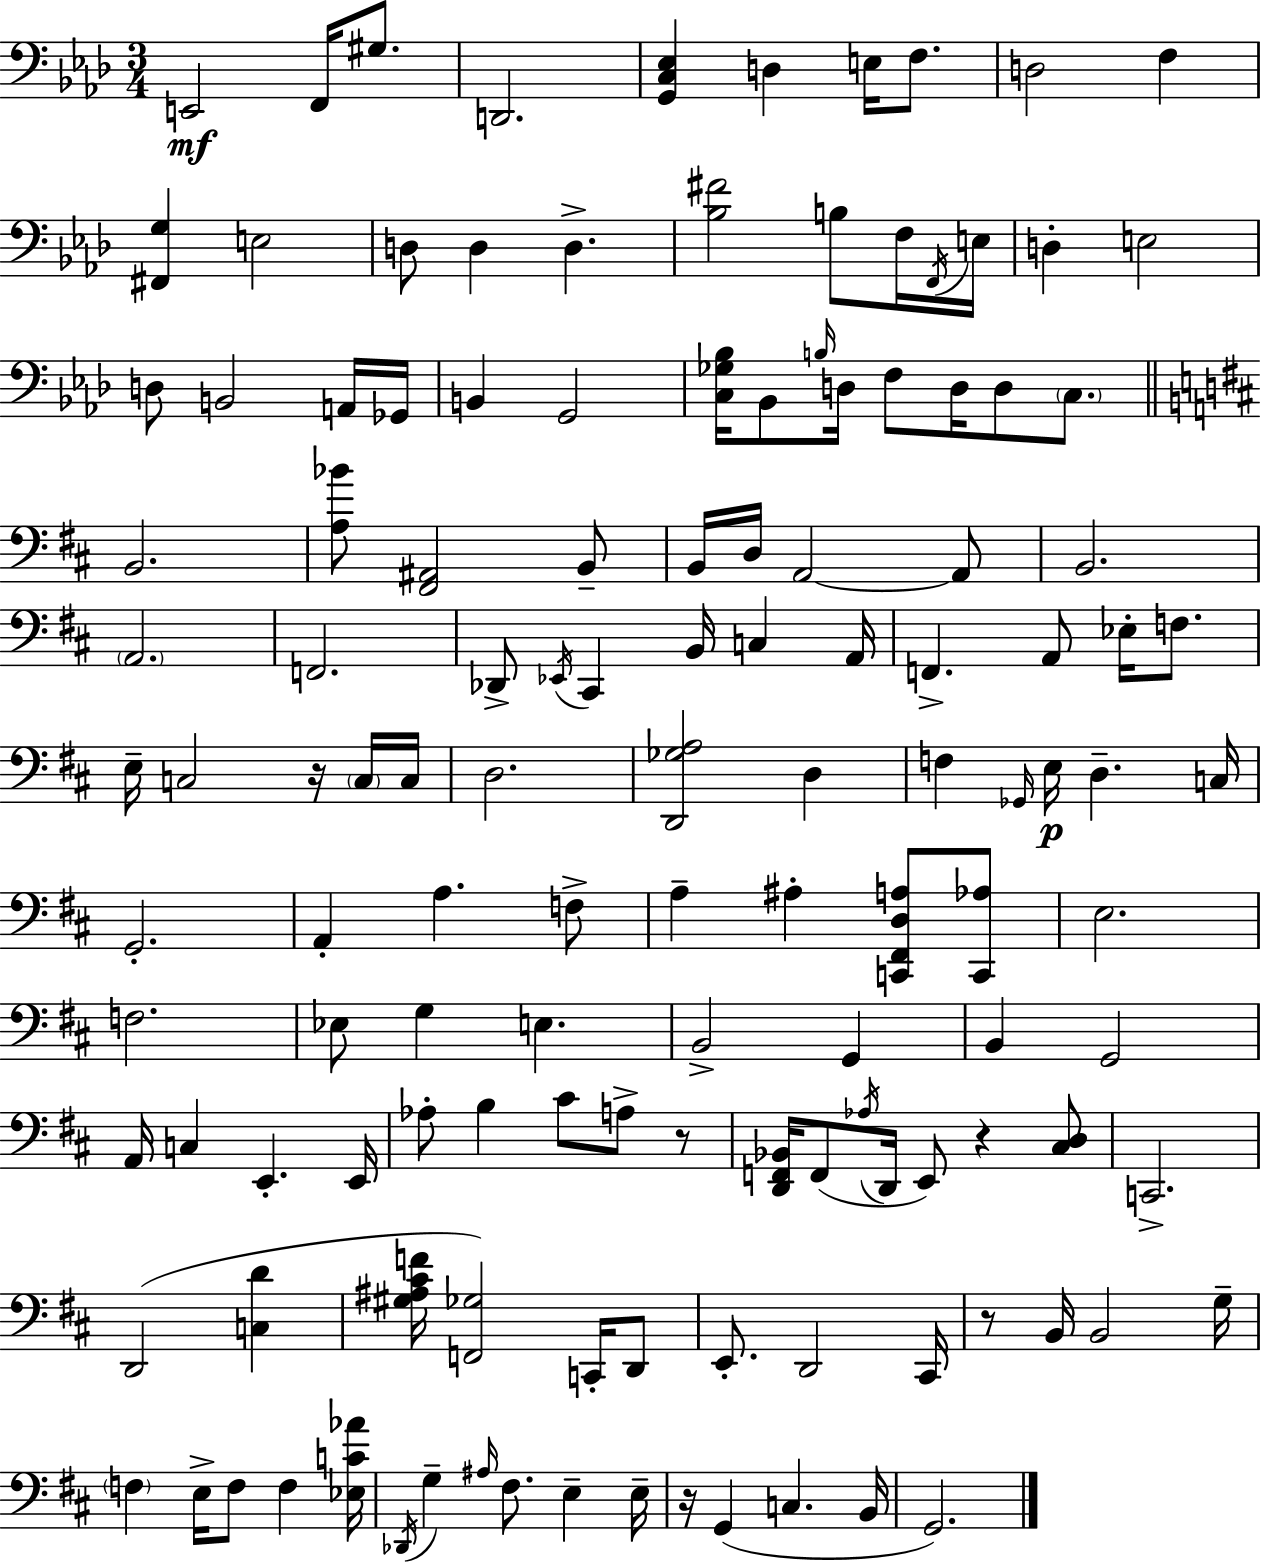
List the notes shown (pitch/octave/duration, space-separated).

E2/h F2/s G#3/e. D2/h. [G2,C3,Eb3]/q D3/q E3/s F3/e. D3/h F3/q [F#2,G3]/q E3/h D3/e D3/q D3/q. [Bb3,F#4]/h B3/e F3/s {F2/s} E3/s D3/q E3/h D3/e B2/h A2/s Gb2/s B2/q G2/h [C3,Gb3,Bb3]/s Bb2/e {B3/s} D3/s F3/e D3/s D3/e C3/e. B2/h. [A3,Bb4]/e [F#2,A#2]/h B2/e B2/s D3/s A2/h A2/e B2/h. A2/h. F2/h. Db2/e {Eb2/s} C#2/q B2/s C3/q A2/s F2/q. A2/e Eb3/s F3/e. E3/s C3/h R/s C3/s C3/s D3/h. [D2,Gb3,A3]/h D3/q F3/q {Gb2/s} E3/s D3/q. C3/s G2/h. A2/q A3/q. F3/e A3/q A#3/q [C2,F#2,D3,A3]/e [C2,Ab3]/e E3/h. F3/h. Eb3/e G3/q E3/q. B2/h G2/q B2/q G2/h A2/s C3/q E2/q. E2/s Ab3/e B3/q C#4/e A3/e R/e [D2,F2,Bb2]/s F2/e {Ab3/s} D2/s E2/e R/q [C#3,D3]/e C2/h. D2/h [C3,D4]/q [G#3,A#3,C#4,F4]/s [F2,Gb3]/h C2/s D2/e E2/e. D2/h C#2/s R/e B2/s B2/h G3/s F3/q E3/s F3/e F3/q [Eb3,C4,Ab4]/s {Db2/s} G3/q {A#3/s} F#3/e. E3/q E3/s R/s G2/q C3/q. B2/s G2/h.